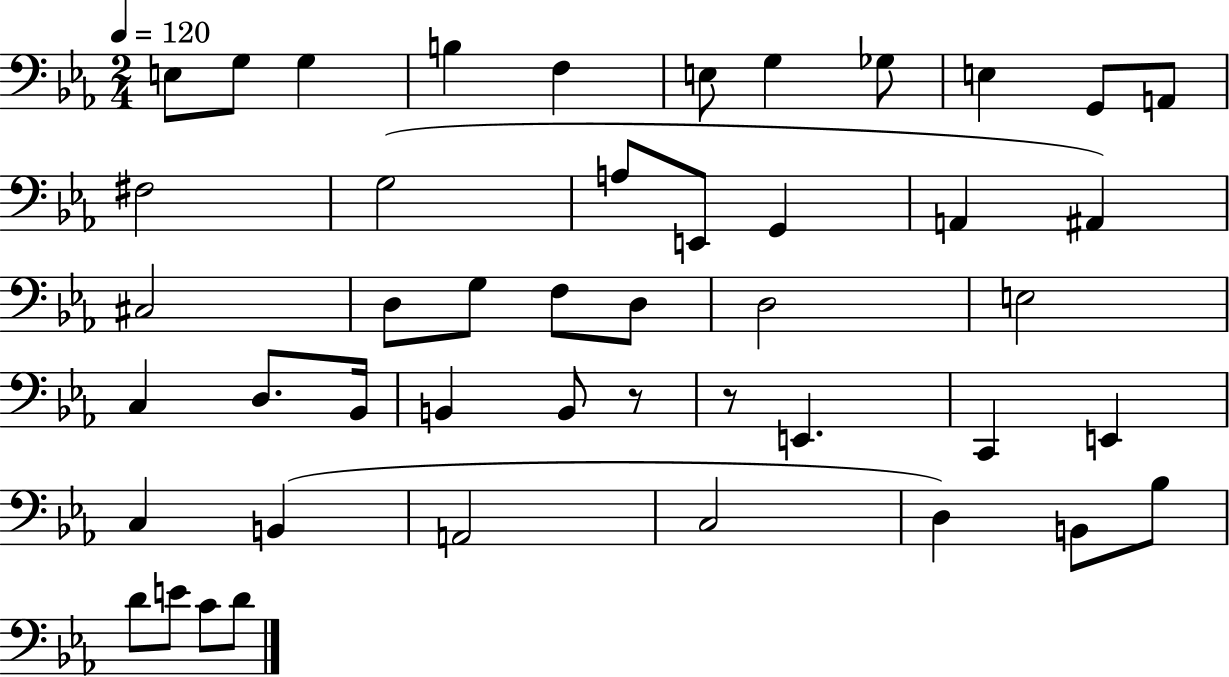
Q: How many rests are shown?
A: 2